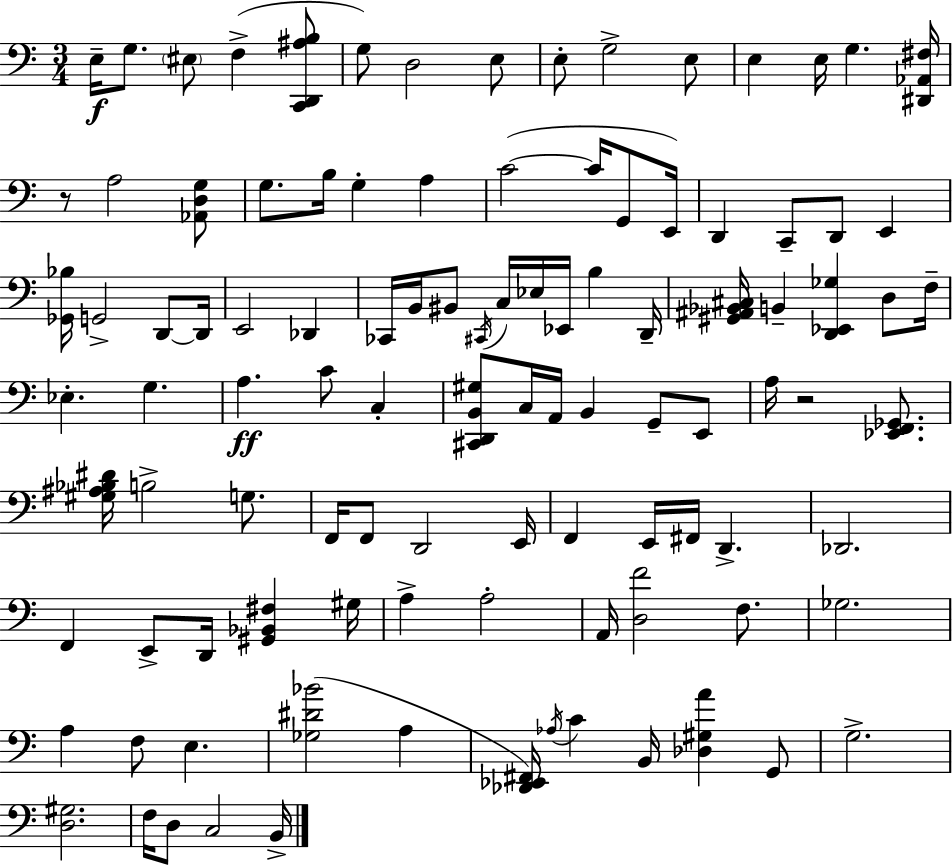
X:1
T:
M:3/4
L:1/8
K:Am clef=bass
!f!!tenuto!E,/2 G,3/2 ^E, (!accent!F,2 [C,,D,,^A,B,] | G,) D,4 E, | .E, !accent!G,4 E, | E,2 E,/2 G,3 [^D,,_A,,^F,]/2 |
z A,4 [_A,,D,G,] | G,3/2 B,/2 .G,2 A,2 | (C4- C/2 G,, E,,/2) | D,,2 !tenuto!C,, D,, E,,2 |
[_G,,_B,]/2 !accent!=G,,4 D,,- D,,/2 | E,,4 _D,,2 | _C,,/2 B,,/2 ^B,, {/^C,,/2} =C,/2 _E,/2 _E,,/2 =B,2 !tenuto!D,,/2 | [^G,,^A,,_B,,^C,]/2 !tenuto!=B,,2 [D,,_E,,_G,]2 D, !tenuto!F,/2 |
._E,3 G,3 | !ff!A,3 C .C,2 | [^C,,D,,B,,^G,] =C,/2 A,,/2 B,,2 !tenuto!=G,, E,, | A,/2 z4 [_E,,F,,_G,,]3/2 |
[^G,^A,_B,^D]/2 !accent!=B,4 =G,3/2 | F,,/2 F,, D,,4 E,,/2 | F,,2 E,,/2 ^F,,/2 !accent!D,,3 | _D,,6 |
F,,2 !accent!E,, D,,/2 [^G,,_B,,^F,]2 ^G,/2 | !accent!A,2 .A,4 | A,,/2 [D,F]4 F,3/2 | _G,6 |
A,2 F, E,3 | ([_G,^D_B]4 A,2 | [_D,,_E,,^F,,]/2) {/_A,/2} C2 B,,/2 [_D,^G,=A]2 =G,, | !accent!G,6 |
[D,^G,]6 | F,/2 D, C,4 !accent!B,,/2 |]